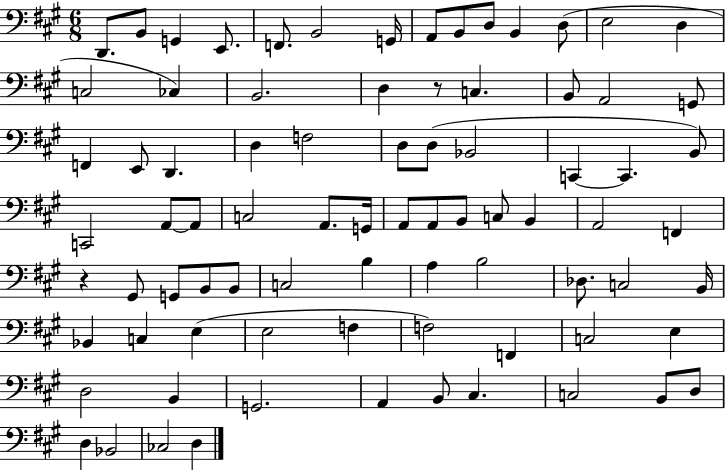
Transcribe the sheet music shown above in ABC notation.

X:1
T:
M:6/8
L:1/8
K:A clef=bass
D,,3/2 B,, =G,,2 E,,3/2 | =F,,3/2 B,,4 =G,,/2 | A,, B,, D, B,,2 (D, | E,4 D,2 |
=C,4 _C,2) | B,,6 | D,2 z =C,3 | B,, A,,4 =G,, |
=F,,2 E,, D,,3 | D,2 =F,4 | D, (D, _B,,4 | =C,,2- =C,,3 B,,) |
=C,,4 A,,- A,, | =C,4 A,,3/2 =G,,/2 | A,, A,, B,, =C, B,,2 | A,,4 =F,,2 |
z2 G,, =G,, B,, B,, | =C,4 B,2 | A,2 B,4 | _D,3/2 =C,4 B,,/2 |
_B,,2 =C,2 (E,2 | E,4 =F,2 | =F,4) =F,,2 | =C,4 E,2 |
D,4 B,,2 | =G,,6 | A,,2 B,, C,3 | =C,4 B,, D, |
D,2 _B,,4 | _C,4 D,2 |]